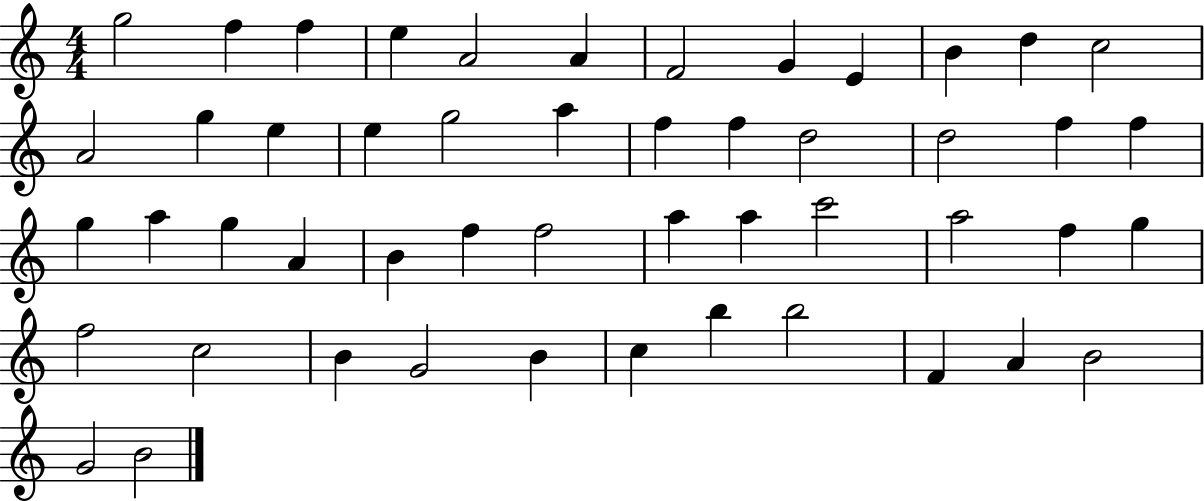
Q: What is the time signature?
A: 4/4